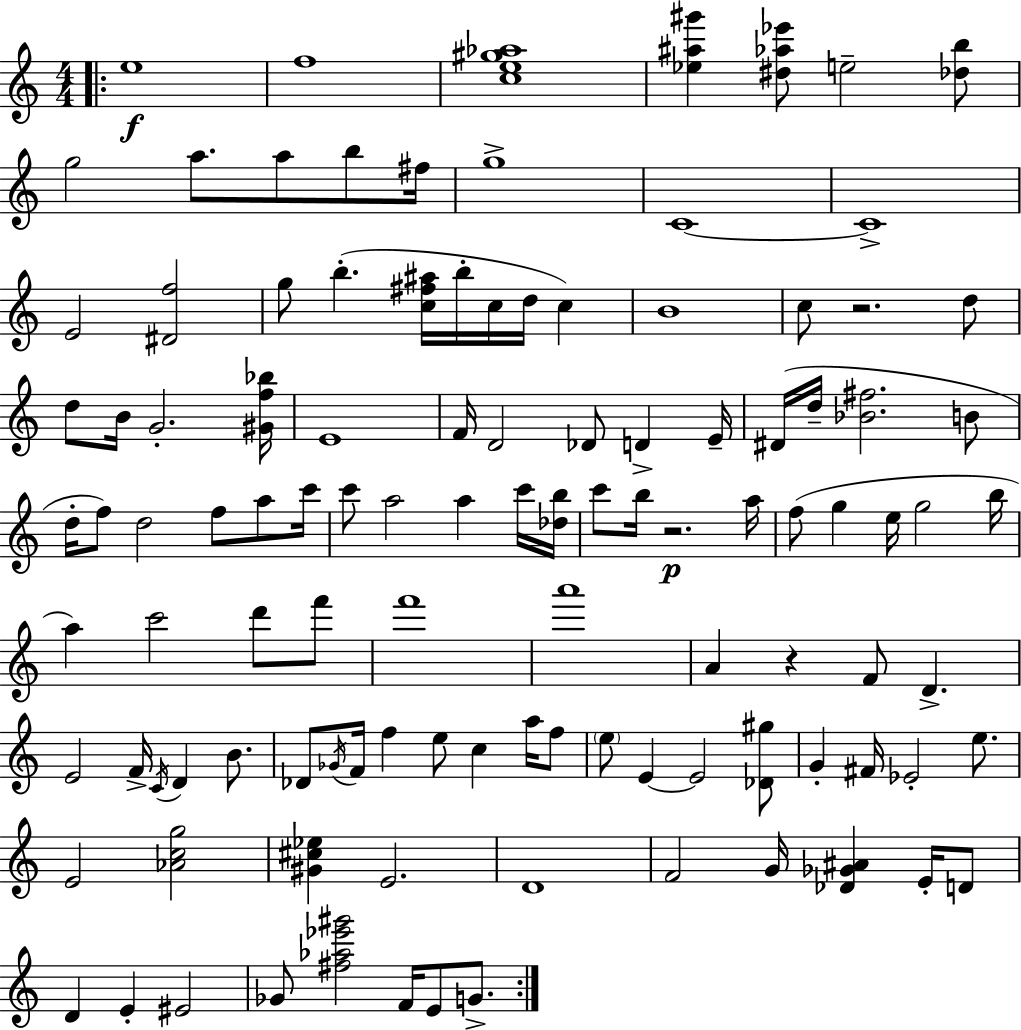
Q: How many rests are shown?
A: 3